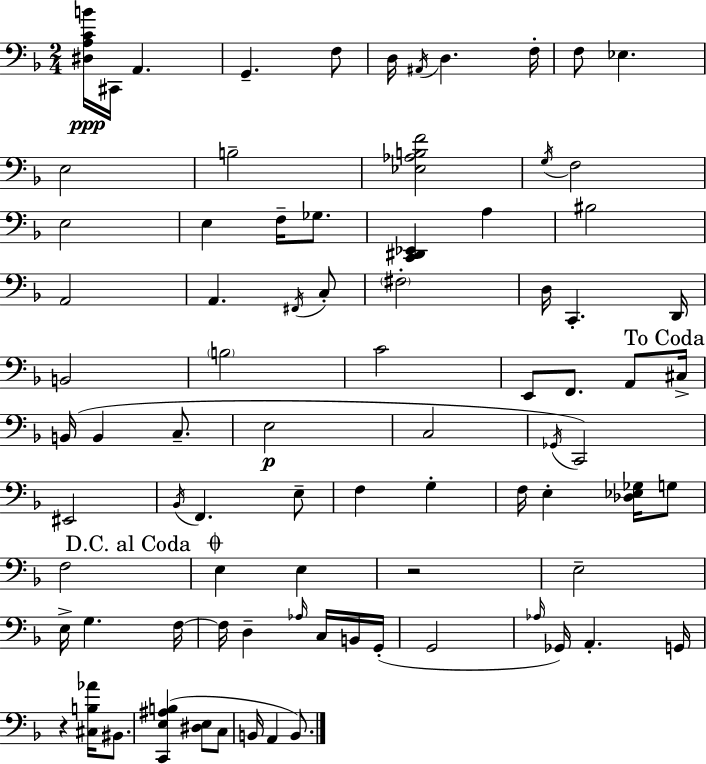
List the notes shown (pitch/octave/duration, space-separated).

[D#3,A3,C4,B4]/s C#2/s A2/q. G2/q. F3/e D3/s {A#2/s} D3/q. F3/s F3/e Eb3/q. E3/h B3/h [Eb3,Ab3,B3,F4]/h {G3/s} F3/h E3/h E3/q F3/s Gb3/e. [C2,D#2,Eb2]/q A3/q B#3/h A2/h A2/q. {F#2/s} C3/e F#3/h D3/s C2/q. D2/s B2/h B3/h C4/h E2/e F2/e. A2/e C#3/s B2/s B2/q C3/e. E3/h C3/h {Gb2/s} C2/h E#2/h {Bb2/s} F2/q. E3/e F3/q G3/q F3/s E3/q [Db3,Eb3,Gb3]/s G3/e F3/h E3/q E3/q R/h E3/h E3/s G3/q. F3/s F3/s D3/q {Ab3/s} C3/s B2/s G2/s G2/h {Ab3/s} Gb2/s A2/q. G2/s R/q [C#3,B3,Ab4]/s B#2/e. [C2,E3,A#3,B3]/q [D#3,E3]/e C3/e B2/s A2/q B2/e.